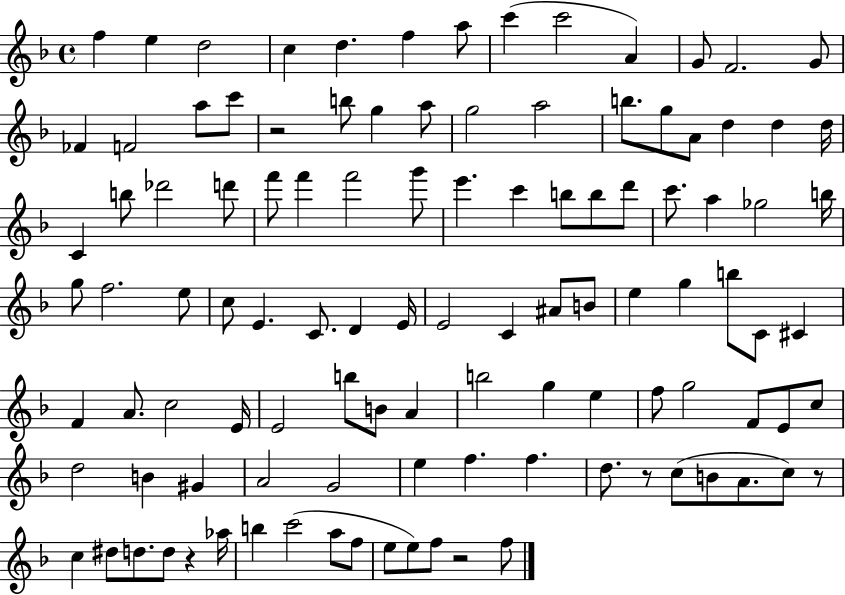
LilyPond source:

{
  \clef treble
  \time 4/4
  \defaultTimeSignature
  \key f \major
  f''4 e''4 d''2 | c''4 d''4. f''4 a''8 | c'''4( c'''2 a'4) | g'8 f'2. g'8 | \break fes'4 f'2 a''8 c'''8 | r2 b''8 g''4 a''8 | g''2 a''2 | b''8. g''8 a'8 d''4 d''4 d''16 | \break c'4 b''8 des'''2 d'''8 | f'''8 f'''4 f'''2 g'''8 | e'''4. c'''4 b''8 b''8 d'''8 | c'''8. a''4 ges''2 b''16 | \break g''8 f''2. e''8 | c''8 e'4. c'8. d'4 e'16 | e'2 c'4 ais'8 b'8 | e''4 g''4 b''8 c'8 cis'4 | \break f'4 a'8. c''2 e'16 | e'2 b''8 b'8 a'4 | b''2 g''4 e''4 | f''8 g''2 f'8 e'8 c''8 | \break d''2 b'4 gis'4 | a'2 g'2 | e''4 f''4. f''4. | d''8. r8 c''8( b'8 a'8. c''8) r8 | \break c''4 dis''8 d''8. d''8 r4 aes''16 | b''4 c'''2( a''8 f''8 | e''8 e''8) f''8 r2 f''8 | \bar "|."
}